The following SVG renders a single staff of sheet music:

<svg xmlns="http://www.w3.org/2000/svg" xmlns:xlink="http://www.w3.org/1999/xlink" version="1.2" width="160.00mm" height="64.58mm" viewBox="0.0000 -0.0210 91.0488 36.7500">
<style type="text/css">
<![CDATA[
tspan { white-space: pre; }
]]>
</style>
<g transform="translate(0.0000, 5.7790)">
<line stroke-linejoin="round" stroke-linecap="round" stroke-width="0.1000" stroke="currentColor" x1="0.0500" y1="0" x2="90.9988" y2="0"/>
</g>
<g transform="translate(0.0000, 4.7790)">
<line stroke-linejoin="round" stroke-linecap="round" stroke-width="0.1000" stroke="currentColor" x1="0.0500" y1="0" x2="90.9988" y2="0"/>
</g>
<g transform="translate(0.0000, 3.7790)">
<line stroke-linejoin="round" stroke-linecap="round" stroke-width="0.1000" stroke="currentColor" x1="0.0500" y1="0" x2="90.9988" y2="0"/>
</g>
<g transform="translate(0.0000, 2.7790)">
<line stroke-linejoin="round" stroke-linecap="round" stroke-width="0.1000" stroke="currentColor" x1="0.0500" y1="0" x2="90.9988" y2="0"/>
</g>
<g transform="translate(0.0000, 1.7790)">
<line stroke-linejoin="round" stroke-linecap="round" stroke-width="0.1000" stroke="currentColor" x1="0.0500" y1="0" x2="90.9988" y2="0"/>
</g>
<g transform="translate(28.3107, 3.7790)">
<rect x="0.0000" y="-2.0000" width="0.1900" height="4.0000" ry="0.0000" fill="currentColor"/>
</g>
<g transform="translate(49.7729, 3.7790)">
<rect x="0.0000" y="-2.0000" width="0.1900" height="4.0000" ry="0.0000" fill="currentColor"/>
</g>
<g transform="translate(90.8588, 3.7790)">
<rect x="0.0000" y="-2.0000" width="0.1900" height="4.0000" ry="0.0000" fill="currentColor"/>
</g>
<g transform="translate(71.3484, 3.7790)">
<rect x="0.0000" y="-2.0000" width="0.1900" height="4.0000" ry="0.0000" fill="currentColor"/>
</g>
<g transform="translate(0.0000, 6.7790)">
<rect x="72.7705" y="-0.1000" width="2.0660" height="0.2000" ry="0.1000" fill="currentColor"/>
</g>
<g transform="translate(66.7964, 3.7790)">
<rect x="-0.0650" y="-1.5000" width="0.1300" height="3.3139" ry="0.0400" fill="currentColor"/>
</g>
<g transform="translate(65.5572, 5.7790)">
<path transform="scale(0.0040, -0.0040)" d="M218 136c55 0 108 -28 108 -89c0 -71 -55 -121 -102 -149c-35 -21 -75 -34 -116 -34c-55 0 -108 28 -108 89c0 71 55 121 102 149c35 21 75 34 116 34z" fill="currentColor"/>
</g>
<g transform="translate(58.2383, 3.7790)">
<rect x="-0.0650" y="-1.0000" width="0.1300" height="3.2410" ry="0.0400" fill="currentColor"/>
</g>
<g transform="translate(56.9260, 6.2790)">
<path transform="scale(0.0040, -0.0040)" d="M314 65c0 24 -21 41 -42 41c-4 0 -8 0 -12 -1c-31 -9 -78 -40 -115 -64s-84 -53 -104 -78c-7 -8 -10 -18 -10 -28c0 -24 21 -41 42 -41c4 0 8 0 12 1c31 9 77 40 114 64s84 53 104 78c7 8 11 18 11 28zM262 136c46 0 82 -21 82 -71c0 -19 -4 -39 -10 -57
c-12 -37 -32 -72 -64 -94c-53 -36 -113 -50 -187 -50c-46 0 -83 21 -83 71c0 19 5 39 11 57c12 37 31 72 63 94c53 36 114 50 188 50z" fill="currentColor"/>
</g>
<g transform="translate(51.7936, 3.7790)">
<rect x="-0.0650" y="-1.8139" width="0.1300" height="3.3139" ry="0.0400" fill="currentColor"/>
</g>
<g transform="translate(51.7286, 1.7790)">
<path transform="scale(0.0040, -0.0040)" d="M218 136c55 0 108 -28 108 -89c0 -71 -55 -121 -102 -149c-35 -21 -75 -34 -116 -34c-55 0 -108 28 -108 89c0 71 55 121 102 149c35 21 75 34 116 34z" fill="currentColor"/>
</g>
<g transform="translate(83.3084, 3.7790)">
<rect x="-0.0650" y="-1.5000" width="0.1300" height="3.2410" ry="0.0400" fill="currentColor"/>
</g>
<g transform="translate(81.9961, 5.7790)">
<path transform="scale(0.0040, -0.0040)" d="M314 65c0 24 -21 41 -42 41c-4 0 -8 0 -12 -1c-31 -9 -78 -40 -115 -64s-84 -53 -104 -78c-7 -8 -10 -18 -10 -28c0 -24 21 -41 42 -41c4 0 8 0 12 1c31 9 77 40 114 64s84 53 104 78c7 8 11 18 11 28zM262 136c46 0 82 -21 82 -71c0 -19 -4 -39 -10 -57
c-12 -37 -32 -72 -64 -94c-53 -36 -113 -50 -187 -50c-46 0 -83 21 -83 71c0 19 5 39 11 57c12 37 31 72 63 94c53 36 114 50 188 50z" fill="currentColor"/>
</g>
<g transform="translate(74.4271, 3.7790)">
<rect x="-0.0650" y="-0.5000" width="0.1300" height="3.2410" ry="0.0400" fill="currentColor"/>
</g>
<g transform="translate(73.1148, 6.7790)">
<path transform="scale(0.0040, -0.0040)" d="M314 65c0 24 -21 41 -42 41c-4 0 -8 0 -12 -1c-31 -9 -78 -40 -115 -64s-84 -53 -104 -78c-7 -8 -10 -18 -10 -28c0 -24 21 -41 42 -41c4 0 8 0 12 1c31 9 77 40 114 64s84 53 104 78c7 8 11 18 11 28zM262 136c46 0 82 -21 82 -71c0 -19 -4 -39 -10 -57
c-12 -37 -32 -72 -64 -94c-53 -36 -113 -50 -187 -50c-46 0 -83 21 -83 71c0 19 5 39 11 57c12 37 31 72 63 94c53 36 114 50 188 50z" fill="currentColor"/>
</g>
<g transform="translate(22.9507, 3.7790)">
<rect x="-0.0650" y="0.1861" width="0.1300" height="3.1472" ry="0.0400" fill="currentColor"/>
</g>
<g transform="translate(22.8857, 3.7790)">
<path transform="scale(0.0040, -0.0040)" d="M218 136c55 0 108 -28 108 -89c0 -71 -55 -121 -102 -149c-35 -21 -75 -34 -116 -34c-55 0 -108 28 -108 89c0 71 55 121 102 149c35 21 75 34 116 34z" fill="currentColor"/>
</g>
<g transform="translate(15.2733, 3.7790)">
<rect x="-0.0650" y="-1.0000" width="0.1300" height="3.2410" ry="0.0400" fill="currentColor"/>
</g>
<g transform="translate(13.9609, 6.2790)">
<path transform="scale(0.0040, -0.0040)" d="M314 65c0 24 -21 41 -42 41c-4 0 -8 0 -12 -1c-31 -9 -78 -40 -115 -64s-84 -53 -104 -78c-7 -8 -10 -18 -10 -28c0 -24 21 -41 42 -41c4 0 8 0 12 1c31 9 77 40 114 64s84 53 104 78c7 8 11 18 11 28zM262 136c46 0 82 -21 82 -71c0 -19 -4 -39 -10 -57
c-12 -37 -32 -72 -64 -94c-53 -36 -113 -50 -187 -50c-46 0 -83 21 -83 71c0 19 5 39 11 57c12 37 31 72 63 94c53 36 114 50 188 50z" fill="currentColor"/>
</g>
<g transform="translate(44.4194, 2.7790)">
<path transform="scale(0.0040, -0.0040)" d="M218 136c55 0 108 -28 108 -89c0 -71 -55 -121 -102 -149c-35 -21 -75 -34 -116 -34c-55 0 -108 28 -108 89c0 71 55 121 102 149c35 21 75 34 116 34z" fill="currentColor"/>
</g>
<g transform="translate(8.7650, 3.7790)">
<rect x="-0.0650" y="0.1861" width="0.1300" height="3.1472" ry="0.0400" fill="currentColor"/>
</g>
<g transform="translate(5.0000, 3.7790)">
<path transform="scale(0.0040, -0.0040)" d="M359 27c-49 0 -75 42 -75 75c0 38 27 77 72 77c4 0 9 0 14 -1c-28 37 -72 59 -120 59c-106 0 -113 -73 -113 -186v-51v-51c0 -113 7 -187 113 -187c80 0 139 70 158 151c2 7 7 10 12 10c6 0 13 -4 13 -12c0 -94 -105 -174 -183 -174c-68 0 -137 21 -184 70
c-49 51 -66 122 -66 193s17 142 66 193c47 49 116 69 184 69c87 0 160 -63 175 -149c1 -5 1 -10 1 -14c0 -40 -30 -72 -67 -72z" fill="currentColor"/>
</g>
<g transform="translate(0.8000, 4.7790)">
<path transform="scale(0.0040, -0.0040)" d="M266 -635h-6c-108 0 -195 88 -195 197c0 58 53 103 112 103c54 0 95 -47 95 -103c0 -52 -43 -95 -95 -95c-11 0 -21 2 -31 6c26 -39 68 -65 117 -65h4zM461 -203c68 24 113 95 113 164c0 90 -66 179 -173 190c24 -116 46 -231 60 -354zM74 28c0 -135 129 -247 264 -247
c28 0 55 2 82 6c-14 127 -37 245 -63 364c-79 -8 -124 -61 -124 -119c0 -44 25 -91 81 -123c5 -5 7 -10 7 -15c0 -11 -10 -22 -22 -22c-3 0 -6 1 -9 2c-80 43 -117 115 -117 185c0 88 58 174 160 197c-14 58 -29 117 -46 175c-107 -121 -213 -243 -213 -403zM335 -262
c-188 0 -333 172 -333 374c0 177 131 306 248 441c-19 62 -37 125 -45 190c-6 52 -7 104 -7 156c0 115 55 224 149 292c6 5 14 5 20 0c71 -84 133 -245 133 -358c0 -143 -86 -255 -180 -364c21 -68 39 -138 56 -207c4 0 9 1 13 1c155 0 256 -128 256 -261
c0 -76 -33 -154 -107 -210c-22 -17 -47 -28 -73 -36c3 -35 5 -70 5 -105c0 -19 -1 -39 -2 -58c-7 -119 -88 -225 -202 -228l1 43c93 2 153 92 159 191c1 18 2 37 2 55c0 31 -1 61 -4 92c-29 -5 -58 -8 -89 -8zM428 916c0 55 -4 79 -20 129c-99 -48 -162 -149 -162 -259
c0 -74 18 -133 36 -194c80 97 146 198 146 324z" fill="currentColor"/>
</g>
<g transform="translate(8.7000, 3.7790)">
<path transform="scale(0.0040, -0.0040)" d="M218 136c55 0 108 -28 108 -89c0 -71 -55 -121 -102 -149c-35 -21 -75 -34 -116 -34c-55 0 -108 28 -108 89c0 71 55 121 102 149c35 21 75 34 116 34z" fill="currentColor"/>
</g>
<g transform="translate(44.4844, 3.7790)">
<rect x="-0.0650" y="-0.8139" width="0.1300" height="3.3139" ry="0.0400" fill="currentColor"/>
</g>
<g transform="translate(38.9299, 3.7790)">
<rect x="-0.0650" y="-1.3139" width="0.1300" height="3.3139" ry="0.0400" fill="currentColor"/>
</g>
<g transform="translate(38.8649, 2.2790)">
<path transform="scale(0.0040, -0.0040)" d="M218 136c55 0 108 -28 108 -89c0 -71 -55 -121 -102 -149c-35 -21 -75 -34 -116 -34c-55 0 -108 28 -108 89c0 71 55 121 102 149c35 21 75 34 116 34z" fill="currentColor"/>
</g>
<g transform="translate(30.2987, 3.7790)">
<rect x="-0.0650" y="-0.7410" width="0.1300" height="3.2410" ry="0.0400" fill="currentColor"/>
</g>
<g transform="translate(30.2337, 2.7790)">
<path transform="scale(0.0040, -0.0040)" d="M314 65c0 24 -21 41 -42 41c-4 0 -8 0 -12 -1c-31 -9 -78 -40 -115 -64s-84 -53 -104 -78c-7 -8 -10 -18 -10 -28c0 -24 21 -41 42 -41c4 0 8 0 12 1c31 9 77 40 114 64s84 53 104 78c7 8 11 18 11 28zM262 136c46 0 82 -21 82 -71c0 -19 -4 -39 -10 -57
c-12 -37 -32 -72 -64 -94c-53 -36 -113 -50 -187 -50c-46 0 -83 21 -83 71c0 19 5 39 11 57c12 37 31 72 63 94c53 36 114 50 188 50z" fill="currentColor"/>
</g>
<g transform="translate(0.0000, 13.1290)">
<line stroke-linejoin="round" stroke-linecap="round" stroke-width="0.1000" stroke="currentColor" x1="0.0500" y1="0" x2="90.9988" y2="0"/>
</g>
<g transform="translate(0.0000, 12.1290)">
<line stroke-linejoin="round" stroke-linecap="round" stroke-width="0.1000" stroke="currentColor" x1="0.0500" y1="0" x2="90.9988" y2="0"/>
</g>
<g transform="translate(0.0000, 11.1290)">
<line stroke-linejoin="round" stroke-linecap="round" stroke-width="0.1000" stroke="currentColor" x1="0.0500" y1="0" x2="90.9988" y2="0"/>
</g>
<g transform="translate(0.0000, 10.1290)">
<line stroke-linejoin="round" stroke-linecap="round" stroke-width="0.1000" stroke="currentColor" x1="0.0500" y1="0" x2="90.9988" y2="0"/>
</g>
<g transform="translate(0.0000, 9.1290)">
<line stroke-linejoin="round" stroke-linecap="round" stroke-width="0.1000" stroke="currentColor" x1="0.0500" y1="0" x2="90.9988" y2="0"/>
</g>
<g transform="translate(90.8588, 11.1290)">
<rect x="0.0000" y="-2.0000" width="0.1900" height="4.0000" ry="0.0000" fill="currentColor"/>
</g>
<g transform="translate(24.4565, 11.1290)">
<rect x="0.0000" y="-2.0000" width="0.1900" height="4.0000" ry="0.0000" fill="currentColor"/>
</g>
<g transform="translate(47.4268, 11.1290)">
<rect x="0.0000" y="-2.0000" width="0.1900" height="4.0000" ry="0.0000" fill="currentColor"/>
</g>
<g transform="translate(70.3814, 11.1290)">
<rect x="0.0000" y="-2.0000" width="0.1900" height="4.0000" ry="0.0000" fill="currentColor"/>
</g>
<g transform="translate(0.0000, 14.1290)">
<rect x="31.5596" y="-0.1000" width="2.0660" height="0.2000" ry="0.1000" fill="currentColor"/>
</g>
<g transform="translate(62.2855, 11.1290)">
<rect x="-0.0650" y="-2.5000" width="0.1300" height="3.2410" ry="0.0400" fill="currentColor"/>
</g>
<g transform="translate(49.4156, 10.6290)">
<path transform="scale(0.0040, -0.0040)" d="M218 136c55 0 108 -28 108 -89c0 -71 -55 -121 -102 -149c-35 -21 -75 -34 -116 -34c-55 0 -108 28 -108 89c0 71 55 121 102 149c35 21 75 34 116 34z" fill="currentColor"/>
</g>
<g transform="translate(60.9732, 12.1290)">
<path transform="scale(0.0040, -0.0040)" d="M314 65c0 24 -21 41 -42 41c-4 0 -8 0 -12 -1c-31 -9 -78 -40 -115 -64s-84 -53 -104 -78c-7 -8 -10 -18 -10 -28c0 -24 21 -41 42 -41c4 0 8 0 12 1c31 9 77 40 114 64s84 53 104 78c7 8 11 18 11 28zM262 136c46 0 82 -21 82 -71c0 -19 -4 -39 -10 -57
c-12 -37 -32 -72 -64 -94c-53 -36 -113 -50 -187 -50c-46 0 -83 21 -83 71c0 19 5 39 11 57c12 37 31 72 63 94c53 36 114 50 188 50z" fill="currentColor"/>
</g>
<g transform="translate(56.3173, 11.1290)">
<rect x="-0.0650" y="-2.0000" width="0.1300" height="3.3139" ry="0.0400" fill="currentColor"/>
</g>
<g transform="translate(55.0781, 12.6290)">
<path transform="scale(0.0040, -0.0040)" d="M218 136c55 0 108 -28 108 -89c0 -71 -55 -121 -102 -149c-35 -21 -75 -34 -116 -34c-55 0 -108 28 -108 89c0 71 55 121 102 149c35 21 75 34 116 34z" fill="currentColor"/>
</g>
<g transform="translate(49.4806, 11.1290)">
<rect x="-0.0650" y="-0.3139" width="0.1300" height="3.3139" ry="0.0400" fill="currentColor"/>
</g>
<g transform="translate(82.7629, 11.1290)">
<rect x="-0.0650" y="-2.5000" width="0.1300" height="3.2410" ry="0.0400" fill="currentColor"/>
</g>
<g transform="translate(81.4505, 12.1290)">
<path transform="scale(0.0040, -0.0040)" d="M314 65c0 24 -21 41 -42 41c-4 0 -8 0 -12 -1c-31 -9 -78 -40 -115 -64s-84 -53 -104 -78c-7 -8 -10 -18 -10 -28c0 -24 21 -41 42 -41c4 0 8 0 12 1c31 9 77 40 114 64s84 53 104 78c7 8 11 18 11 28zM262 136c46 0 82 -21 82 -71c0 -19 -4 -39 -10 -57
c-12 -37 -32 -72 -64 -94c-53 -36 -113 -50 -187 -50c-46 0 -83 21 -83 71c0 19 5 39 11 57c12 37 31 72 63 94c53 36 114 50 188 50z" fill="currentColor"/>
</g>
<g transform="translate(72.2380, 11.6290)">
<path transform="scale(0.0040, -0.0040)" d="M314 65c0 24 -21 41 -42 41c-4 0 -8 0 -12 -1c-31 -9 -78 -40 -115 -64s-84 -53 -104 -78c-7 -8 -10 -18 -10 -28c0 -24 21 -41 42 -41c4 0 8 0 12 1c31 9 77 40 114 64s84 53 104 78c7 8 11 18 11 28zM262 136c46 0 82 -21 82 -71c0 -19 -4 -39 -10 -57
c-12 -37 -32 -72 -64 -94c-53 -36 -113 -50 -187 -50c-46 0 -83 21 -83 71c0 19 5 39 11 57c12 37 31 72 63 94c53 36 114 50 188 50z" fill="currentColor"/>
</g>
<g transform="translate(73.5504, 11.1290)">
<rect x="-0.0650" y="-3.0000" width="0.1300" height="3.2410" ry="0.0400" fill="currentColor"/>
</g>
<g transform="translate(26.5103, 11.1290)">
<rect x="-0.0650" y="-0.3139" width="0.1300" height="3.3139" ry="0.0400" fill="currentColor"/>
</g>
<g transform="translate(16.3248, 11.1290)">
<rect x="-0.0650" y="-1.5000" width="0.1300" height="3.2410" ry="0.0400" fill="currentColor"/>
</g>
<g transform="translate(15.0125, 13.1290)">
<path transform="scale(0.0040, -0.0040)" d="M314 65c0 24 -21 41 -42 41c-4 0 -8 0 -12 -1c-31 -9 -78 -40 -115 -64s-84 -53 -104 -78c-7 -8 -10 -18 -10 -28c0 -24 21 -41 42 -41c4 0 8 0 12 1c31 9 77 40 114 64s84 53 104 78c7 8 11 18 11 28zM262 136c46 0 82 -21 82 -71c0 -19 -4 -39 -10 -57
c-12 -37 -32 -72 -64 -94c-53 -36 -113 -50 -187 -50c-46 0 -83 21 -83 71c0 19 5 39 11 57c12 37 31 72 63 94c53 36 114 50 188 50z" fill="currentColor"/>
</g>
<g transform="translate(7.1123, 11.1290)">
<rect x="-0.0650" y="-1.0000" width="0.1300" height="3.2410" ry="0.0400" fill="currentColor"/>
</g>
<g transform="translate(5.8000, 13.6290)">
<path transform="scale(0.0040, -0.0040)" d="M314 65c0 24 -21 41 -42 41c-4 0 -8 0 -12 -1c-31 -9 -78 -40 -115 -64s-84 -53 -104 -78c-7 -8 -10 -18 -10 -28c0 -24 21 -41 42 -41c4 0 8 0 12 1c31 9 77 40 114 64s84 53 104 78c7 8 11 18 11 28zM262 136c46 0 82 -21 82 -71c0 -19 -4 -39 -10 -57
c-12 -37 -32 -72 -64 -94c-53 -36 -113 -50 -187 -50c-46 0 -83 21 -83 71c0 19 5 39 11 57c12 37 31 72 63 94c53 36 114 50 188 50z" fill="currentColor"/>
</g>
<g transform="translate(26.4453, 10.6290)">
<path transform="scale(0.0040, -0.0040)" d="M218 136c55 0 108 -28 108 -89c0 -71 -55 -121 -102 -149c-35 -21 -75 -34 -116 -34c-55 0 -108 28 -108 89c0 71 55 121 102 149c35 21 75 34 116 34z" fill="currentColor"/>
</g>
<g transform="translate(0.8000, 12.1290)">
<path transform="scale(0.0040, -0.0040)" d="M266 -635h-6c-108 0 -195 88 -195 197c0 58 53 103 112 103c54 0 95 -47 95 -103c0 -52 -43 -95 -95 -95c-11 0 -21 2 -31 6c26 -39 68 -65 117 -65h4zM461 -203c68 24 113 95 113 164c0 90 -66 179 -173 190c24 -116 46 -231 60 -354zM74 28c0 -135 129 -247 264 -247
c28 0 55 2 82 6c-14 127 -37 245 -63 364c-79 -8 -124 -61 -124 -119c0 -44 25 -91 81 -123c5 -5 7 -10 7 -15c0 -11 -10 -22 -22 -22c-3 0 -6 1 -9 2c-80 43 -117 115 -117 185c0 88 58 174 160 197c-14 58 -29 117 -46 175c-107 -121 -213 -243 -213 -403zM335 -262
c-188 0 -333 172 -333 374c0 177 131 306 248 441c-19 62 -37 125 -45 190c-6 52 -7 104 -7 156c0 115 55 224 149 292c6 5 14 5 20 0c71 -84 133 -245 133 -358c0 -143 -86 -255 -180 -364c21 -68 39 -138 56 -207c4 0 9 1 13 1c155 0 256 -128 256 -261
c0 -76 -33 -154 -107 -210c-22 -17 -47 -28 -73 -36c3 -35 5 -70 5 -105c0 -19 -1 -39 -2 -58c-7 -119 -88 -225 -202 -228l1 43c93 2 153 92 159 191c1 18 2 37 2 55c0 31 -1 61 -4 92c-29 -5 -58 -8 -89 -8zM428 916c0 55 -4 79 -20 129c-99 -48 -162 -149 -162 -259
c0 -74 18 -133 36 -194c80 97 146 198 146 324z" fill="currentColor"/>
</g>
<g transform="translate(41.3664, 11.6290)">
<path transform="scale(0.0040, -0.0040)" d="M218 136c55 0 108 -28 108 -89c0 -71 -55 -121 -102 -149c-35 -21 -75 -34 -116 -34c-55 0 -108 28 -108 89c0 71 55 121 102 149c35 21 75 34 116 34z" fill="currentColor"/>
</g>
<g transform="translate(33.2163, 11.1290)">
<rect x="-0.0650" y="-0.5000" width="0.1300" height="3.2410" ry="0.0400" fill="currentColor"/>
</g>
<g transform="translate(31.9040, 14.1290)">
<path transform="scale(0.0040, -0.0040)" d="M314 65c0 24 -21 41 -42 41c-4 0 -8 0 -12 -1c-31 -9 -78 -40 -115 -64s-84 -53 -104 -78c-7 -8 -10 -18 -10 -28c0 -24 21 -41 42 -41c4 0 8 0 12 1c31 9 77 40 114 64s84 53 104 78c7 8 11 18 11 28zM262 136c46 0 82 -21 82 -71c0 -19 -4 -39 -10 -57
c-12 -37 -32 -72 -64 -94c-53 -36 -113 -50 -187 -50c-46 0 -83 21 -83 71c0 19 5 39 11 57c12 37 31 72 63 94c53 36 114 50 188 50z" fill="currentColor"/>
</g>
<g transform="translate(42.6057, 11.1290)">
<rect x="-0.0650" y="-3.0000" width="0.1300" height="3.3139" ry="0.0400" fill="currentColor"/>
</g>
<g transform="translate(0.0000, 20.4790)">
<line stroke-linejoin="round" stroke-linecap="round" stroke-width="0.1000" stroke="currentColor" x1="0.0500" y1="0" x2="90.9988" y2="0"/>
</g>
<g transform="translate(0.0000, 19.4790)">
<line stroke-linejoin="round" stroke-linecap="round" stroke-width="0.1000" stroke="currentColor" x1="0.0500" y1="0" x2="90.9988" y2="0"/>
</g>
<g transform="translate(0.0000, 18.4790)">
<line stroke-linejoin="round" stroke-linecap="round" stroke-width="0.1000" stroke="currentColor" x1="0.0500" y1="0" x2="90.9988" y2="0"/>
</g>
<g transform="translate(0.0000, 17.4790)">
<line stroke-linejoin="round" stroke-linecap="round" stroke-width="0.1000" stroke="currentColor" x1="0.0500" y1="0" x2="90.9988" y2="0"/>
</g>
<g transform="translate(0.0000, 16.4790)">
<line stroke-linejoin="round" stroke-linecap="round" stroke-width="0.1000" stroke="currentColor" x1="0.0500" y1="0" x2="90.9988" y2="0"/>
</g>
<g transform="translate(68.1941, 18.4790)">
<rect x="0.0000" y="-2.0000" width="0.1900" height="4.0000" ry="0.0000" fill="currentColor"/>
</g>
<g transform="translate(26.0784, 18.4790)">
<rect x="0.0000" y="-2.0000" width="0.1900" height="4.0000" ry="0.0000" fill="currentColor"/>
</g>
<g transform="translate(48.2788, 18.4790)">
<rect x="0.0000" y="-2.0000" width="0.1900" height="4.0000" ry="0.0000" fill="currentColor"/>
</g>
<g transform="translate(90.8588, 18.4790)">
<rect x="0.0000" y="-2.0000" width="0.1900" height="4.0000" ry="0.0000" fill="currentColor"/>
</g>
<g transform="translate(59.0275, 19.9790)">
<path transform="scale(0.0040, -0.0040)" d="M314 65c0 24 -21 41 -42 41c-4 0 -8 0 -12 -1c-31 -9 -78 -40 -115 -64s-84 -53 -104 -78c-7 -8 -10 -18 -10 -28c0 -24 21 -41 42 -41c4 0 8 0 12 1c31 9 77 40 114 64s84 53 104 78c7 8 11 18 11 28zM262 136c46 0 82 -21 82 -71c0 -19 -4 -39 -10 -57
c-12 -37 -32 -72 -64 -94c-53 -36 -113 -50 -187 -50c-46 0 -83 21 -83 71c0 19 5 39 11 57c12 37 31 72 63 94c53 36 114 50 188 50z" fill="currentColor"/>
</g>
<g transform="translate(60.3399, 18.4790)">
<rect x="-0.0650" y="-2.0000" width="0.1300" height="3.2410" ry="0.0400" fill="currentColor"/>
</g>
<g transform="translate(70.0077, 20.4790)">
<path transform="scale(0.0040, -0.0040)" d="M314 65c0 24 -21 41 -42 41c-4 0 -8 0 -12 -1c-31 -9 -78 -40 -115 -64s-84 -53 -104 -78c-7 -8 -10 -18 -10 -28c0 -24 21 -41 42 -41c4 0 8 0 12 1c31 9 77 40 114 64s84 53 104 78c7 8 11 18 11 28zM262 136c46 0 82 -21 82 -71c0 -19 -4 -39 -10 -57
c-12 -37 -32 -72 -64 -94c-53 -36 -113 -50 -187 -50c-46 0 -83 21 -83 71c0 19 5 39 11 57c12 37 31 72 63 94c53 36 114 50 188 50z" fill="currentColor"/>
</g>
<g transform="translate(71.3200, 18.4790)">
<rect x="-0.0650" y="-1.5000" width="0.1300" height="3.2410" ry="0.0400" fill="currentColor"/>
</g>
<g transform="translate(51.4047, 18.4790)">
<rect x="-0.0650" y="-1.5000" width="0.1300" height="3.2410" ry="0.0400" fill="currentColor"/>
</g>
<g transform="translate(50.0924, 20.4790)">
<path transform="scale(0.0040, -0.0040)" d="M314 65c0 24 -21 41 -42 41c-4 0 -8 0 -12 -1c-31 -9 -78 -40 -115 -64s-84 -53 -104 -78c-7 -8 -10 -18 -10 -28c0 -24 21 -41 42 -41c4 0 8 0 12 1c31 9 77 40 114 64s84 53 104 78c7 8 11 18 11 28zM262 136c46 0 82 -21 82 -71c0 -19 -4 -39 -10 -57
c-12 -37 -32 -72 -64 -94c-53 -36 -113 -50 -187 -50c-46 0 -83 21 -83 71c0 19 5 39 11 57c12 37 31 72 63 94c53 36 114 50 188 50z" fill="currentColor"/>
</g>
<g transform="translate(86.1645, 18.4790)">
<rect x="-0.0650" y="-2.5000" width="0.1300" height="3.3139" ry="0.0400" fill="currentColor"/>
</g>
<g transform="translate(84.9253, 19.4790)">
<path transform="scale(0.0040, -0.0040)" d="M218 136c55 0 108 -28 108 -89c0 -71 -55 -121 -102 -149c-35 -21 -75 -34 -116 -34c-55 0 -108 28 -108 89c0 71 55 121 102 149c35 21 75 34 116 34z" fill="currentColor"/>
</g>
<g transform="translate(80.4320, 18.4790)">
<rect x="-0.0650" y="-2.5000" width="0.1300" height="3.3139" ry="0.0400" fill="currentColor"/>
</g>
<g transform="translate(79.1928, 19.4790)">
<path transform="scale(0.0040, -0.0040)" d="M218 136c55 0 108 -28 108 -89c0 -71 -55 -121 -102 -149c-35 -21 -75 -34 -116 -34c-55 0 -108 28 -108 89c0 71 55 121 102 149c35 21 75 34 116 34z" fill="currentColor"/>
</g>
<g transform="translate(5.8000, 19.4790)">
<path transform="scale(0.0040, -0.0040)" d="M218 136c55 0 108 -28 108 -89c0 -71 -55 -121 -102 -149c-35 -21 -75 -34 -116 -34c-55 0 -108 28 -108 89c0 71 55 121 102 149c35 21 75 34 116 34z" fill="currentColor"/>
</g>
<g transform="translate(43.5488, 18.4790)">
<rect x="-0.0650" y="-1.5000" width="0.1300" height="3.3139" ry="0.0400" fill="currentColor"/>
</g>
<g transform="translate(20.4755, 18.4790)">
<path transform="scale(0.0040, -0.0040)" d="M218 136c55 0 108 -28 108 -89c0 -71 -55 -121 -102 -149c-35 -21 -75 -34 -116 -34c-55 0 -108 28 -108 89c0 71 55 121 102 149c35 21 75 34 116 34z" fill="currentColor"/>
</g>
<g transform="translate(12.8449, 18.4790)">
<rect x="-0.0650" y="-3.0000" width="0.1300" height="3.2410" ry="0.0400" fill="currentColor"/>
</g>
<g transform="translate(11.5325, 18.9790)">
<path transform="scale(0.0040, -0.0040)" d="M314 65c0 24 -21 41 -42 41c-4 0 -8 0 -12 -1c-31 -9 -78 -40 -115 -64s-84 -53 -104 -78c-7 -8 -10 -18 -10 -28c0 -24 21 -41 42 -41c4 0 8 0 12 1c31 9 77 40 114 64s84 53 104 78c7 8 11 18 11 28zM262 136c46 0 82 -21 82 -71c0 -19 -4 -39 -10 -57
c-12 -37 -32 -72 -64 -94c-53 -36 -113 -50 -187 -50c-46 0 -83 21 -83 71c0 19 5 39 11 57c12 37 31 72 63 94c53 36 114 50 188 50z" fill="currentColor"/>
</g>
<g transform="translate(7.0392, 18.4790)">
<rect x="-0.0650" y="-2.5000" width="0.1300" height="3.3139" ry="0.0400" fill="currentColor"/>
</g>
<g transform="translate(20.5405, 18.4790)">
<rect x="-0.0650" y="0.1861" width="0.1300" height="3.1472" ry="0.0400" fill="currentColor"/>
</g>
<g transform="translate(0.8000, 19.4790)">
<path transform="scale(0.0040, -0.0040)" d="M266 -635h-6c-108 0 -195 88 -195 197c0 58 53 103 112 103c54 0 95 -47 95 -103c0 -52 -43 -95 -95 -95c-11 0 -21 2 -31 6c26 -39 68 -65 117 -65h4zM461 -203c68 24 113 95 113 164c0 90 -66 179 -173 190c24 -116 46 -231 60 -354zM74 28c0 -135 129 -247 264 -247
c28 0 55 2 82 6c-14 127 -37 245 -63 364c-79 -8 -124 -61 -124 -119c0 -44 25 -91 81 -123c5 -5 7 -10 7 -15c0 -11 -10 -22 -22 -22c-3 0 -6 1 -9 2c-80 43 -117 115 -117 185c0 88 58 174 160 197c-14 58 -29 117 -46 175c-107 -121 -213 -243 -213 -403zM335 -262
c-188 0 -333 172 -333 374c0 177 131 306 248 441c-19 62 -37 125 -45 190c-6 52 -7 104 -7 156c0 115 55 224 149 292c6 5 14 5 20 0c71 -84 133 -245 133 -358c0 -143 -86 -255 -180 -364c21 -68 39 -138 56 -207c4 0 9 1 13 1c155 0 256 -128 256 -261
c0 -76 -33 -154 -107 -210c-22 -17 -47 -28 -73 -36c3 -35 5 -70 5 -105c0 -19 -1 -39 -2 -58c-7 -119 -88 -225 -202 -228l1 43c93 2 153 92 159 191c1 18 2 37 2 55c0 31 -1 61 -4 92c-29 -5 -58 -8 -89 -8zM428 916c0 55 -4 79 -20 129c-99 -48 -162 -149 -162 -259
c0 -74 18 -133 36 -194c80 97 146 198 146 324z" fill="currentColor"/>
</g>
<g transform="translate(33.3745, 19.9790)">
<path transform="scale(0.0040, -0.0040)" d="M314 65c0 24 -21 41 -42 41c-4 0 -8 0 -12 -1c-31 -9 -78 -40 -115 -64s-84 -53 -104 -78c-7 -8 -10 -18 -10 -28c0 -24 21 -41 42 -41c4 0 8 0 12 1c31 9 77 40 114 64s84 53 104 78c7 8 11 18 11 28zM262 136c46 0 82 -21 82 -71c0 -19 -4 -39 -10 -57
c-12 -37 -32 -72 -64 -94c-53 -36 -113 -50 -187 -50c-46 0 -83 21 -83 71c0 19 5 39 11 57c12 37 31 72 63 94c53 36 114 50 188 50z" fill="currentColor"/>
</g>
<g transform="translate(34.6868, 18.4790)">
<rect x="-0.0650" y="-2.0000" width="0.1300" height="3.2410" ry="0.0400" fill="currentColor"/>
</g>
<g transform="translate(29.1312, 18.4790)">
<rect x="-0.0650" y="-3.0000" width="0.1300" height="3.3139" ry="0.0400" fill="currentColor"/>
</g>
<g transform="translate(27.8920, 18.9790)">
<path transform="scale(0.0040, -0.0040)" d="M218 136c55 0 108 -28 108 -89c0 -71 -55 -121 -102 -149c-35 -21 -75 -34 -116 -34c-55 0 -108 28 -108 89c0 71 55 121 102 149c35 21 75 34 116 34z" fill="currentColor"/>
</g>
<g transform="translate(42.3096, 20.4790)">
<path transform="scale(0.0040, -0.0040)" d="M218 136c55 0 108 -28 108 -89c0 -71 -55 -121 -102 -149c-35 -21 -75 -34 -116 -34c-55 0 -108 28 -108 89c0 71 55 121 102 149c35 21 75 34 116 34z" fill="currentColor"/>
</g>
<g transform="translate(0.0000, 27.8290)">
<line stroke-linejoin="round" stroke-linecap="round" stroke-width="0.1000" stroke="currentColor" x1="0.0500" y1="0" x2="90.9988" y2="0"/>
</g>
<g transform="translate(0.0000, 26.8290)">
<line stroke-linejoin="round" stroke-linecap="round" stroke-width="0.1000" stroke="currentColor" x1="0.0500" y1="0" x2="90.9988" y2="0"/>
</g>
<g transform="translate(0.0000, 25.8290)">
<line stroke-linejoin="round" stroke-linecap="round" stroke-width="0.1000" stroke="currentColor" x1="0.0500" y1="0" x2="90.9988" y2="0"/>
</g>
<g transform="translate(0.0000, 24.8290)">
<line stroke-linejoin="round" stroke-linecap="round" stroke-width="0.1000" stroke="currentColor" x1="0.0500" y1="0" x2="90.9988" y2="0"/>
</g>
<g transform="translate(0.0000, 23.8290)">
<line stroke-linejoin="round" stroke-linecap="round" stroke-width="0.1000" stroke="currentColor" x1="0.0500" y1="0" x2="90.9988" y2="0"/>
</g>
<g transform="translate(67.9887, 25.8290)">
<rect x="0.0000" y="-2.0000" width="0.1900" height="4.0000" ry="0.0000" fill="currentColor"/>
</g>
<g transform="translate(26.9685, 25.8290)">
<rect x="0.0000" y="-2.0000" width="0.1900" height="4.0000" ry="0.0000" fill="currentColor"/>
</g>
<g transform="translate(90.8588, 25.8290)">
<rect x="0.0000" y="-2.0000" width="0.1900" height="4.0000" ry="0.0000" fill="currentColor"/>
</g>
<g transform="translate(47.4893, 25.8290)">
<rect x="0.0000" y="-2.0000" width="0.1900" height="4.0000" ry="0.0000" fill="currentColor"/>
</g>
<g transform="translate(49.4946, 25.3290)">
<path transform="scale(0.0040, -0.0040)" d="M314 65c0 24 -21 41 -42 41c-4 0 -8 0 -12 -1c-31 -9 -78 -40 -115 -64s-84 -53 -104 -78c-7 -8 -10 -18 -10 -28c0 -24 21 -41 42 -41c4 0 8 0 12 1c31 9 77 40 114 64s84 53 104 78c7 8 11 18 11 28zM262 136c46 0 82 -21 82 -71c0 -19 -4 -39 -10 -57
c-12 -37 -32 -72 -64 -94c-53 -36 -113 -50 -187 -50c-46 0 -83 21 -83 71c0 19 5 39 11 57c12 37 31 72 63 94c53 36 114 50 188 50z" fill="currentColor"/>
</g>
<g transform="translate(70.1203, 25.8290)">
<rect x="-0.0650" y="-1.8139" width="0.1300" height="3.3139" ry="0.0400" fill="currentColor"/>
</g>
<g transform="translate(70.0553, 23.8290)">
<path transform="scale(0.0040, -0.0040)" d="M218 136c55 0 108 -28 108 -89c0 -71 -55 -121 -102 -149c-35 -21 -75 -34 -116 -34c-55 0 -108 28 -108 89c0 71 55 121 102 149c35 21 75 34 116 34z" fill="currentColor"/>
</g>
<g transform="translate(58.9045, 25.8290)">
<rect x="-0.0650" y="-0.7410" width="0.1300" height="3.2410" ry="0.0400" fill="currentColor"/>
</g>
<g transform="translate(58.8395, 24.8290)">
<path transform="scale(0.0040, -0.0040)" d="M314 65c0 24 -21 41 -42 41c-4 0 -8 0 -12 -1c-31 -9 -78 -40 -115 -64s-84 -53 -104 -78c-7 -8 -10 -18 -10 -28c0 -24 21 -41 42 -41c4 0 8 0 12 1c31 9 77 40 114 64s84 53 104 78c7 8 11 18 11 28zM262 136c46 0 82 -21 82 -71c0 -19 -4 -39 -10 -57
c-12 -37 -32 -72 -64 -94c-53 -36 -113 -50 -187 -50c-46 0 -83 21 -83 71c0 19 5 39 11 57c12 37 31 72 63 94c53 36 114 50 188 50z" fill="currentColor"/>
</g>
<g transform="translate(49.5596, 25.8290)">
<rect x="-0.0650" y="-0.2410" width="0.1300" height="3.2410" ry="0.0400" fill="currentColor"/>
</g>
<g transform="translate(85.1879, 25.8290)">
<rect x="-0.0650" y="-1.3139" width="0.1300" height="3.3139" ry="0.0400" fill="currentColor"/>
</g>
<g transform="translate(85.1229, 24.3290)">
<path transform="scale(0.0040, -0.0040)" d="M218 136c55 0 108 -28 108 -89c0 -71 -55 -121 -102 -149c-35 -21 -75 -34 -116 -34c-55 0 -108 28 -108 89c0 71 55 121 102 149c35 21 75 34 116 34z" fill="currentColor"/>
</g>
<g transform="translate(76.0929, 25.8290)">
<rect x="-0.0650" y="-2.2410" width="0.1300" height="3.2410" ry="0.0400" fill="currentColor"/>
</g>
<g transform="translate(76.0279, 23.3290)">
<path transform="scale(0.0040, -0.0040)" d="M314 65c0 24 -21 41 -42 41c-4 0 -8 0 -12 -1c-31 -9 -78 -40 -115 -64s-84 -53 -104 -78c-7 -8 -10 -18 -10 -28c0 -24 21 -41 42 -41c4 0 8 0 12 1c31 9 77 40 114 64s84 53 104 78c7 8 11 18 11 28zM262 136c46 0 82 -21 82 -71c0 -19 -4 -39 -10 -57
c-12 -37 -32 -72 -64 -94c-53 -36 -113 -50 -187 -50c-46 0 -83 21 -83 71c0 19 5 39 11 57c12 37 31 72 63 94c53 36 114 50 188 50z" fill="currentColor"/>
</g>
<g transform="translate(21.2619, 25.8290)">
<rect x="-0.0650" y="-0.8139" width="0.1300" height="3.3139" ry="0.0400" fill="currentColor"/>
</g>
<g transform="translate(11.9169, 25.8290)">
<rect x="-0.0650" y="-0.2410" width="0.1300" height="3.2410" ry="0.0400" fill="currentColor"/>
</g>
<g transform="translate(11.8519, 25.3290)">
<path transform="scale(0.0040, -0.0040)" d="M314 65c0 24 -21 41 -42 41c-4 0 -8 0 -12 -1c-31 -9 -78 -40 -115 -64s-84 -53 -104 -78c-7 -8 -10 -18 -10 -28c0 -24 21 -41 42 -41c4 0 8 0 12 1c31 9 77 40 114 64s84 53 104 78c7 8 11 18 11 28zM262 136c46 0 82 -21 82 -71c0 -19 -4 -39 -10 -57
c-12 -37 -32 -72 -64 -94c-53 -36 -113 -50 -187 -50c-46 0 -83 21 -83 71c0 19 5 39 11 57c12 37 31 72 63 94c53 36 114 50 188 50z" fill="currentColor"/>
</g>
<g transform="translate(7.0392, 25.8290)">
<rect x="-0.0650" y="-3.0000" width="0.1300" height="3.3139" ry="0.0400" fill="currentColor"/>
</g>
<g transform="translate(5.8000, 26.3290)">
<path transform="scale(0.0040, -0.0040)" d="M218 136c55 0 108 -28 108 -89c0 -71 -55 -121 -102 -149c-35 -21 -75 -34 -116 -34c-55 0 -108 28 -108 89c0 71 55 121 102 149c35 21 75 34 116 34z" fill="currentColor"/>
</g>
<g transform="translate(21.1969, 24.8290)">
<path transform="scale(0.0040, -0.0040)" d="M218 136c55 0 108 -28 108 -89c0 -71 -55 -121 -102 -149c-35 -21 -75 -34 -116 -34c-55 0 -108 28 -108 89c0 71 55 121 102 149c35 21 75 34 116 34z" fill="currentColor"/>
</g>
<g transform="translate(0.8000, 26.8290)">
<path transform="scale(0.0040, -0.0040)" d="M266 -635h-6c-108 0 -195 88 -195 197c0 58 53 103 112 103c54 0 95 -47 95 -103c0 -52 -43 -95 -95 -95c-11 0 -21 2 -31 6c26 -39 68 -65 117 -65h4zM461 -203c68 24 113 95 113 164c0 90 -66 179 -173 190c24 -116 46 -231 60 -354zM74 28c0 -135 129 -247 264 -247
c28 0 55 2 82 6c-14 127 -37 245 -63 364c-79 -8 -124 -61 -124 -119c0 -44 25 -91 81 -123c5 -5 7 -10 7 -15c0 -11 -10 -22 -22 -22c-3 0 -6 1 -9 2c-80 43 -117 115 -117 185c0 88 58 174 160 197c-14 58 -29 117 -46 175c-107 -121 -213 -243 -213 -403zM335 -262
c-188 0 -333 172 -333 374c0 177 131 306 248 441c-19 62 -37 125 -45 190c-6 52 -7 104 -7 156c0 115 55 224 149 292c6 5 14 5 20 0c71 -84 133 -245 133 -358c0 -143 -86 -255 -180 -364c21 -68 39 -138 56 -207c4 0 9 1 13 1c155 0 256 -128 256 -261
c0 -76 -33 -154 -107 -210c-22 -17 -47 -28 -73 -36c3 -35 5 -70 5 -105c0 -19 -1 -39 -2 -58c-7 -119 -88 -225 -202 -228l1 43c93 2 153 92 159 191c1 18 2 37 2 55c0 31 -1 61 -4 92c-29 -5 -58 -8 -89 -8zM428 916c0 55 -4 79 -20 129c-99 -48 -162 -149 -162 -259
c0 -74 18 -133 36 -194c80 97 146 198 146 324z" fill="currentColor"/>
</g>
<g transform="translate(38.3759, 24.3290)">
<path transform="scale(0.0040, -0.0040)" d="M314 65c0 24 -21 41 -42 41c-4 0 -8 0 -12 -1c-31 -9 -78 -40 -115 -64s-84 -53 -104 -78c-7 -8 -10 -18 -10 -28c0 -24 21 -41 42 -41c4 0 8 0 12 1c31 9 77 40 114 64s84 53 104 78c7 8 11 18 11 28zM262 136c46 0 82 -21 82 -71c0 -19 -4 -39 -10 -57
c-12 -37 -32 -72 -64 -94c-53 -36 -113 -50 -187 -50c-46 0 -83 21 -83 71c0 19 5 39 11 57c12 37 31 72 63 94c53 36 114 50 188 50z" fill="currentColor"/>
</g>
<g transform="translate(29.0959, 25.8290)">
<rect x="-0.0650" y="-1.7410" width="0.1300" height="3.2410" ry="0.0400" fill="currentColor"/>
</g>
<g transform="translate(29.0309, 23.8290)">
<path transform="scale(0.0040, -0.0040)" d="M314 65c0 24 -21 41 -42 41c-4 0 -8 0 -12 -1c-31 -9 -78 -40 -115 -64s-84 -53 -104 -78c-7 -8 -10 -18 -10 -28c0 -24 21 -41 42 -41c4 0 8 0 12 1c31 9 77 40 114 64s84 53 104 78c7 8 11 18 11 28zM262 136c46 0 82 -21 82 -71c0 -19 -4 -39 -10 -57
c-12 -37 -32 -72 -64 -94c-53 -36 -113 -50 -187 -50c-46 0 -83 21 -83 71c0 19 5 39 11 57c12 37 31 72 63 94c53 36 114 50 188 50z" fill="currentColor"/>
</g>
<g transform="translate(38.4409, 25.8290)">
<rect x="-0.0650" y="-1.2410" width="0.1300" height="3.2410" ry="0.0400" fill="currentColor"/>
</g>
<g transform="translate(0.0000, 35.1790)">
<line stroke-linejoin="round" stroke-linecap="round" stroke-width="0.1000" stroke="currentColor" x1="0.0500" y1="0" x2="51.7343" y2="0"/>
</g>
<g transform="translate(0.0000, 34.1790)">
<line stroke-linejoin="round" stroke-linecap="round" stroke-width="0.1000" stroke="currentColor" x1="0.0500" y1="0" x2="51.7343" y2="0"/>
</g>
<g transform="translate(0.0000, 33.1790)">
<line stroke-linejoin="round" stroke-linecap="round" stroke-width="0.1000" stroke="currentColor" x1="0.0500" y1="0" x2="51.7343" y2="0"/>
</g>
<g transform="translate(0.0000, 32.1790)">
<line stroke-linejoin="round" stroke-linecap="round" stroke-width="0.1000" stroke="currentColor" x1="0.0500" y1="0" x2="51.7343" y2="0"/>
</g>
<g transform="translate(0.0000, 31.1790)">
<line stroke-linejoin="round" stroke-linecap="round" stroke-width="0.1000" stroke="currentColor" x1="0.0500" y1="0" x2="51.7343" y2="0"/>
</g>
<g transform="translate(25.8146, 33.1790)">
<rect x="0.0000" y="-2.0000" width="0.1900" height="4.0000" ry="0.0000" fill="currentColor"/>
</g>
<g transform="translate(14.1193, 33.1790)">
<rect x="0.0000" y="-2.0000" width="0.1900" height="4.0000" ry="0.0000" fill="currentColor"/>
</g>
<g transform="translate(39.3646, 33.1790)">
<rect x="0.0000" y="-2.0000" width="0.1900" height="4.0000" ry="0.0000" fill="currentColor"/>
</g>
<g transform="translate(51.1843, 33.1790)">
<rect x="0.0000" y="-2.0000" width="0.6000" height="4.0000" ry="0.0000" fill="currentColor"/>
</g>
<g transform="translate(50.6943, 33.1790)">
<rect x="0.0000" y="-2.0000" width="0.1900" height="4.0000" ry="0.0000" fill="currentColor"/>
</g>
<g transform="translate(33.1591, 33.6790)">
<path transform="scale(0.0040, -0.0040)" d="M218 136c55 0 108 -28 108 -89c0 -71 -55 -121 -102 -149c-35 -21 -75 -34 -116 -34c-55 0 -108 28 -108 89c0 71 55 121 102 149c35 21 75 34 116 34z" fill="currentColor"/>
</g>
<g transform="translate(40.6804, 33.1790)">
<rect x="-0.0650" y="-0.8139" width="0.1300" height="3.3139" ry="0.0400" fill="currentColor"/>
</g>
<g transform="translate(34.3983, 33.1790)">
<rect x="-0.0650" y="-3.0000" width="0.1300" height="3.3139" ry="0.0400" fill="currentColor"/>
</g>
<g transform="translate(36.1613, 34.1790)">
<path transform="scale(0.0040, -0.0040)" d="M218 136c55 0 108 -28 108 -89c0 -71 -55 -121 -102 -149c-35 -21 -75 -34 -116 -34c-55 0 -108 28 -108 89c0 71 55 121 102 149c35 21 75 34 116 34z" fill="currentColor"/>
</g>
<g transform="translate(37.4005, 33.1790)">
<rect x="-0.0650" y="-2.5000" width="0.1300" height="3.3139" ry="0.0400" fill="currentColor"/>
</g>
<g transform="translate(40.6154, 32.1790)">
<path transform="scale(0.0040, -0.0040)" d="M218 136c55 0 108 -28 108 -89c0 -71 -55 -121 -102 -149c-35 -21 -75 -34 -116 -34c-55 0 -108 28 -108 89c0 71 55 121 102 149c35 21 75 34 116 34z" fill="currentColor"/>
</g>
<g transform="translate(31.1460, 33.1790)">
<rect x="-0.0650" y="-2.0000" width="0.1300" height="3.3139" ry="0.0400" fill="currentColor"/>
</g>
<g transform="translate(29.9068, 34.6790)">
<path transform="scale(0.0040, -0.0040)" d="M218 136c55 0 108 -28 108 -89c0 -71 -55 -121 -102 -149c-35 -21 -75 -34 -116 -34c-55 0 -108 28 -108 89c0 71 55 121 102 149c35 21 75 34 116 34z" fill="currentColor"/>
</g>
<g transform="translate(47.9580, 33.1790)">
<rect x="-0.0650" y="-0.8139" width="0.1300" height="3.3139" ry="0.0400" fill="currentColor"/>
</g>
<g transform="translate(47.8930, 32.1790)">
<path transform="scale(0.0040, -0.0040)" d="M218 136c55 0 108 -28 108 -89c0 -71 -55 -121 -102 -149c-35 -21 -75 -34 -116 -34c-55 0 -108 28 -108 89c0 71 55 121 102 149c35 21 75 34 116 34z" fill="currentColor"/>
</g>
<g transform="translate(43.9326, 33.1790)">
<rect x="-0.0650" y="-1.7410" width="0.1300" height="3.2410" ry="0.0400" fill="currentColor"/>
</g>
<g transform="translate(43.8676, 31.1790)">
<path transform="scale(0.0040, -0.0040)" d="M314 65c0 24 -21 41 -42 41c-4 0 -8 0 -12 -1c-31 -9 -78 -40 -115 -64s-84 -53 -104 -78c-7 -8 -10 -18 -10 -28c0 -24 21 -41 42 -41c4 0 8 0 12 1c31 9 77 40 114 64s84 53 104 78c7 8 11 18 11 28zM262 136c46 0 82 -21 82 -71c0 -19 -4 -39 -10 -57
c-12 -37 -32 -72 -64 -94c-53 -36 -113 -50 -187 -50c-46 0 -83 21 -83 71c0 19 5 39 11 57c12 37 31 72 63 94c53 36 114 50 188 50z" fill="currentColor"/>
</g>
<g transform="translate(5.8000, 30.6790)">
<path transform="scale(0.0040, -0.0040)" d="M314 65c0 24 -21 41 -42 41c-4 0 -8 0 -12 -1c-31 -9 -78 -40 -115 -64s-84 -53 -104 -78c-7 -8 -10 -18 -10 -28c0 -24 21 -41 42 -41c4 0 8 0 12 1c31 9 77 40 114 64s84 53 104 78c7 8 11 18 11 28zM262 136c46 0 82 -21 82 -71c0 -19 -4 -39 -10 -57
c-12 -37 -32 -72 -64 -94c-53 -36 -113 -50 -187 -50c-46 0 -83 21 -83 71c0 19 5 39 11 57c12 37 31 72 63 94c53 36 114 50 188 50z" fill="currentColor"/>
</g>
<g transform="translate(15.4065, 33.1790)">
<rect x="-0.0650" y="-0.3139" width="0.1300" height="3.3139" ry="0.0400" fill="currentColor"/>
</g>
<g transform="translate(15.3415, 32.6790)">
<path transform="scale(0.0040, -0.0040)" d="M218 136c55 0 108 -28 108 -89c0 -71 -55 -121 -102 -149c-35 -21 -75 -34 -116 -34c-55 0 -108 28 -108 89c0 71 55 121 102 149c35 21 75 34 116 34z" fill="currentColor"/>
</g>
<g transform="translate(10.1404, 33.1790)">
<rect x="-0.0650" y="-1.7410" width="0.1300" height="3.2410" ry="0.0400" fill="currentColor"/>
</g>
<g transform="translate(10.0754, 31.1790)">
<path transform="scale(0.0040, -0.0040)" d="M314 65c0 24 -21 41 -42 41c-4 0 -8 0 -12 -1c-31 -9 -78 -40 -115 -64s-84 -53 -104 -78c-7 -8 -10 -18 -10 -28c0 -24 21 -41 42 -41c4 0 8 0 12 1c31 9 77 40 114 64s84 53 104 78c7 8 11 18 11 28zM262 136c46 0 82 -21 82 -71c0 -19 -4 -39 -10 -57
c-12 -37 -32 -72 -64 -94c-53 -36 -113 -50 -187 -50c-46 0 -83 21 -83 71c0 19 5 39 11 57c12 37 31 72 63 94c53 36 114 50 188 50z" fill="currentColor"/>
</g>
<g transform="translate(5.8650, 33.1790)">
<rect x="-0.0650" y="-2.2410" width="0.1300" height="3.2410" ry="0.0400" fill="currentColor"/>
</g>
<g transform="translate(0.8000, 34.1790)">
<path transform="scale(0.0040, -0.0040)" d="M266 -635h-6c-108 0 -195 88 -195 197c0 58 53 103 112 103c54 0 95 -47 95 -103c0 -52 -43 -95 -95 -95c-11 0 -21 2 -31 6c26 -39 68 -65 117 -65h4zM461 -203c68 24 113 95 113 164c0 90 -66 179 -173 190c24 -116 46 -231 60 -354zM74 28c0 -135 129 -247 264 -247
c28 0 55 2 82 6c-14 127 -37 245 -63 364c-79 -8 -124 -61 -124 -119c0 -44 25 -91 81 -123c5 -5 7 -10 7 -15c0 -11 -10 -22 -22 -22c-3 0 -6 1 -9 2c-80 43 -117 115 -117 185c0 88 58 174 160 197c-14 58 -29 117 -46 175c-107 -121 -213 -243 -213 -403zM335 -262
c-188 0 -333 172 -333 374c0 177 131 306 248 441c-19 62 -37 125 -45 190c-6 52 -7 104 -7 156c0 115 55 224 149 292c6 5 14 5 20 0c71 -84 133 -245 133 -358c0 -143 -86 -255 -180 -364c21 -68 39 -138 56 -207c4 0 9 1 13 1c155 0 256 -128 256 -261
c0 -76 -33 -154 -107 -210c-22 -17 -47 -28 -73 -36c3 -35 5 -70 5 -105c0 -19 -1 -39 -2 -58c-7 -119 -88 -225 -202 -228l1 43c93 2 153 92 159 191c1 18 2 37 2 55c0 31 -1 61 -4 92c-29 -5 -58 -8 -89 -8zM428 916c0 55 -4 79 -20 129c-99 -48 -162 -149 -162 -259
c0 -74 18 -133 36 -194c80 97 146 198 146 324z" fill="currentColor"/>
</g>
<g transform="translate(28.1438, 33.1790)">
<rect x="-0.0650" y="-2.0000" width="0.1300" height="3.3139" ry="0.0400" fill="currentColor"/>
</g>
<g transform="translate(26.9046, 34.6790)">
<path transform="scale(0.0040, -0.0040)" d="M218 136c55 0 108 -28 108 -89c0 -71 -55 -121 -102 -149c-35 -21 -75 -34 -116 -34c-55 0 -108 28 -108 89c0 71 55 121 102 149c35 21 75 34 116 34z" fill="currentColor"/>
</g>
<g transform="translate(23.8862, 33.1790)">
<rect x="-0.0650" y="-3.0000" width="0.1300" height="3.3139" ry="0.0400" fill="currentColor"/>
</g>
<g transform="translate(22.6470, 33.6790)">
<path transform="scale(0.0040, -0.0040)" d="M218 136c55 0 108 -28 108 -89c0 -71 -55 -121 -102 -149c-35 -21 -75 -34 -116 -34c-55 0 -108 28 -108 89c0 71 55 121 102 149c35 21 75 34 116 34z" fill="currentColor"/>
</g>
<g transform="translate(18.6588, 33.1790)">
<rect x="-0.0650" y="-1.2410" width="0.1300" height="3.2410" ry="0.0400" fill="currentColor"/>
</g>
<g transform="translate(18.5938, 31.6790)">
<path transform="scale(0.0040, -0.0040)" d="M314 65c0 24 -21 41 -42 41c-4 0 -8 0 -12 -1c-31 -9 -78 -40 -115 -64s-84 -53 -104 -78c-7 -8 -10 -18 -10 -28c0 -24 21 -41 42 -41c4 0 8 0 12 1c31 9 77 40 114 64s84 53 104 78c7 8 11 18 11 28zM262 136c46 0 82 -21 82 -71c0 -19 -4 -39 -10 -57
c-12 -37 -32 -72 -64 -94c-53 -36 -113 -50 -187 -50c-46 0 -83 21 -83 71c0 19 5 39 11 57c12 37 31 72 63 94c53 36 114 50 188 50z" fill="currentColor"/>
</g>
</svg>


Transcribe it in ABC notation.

X:1
T:
M:C
L:1/8
K:C
B2 D4 B2 | d4 e2 d2 | f2 D4 E2 | C4 E4 |
D4 E4 | c2 C4 A2 | c2 F2 G4 | A4 G4 |
G2 A4 B2 | A2 F4 E2 | E4 F4 | E4 G2 G2 |
A2 c4 d2 | f4 e4 | c4 d4 | f2 g4 e2 |
g4 f4 | c2 e4 A2 | F2 F2 A2 G2 | d2 f4 d2 |]